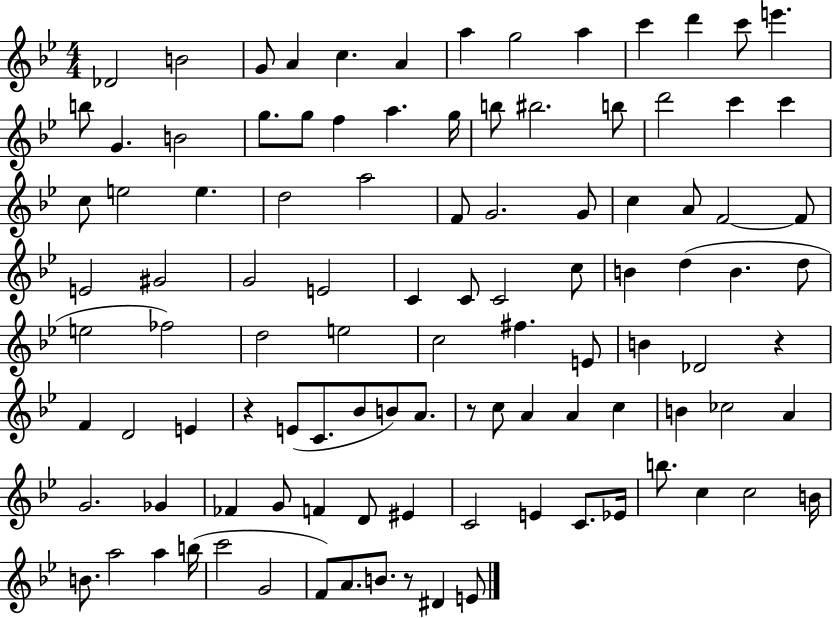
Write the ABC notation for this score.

X:1
T:
M:4/4
L:1/8
K:Bb
_D4 =B4 | G A2 c3 A2 | a2 g4 a2 | c'2 d'2 c' =e'3 |
=b G3 =B4 | g3/2 g f2 a3 g/2 | =b ^b6 =b | d'4 c'2 c'2 |
c =e4 =e3 | d4 a4 | F G6 G | c2 A F4- F |
=E4 ^G4 | G4 =E4 | C2 C C4 c | =B2 (d2 =B3 d |
=e4 _f4) | d4 =e4 | c4 ^f3 =E | =B2 _D4 z2 |
F2 D4 =E2 | z2 (=E C3/2 B =B) A3/2 | z c A2 A2 c2 | =B2 _c4 A2 |
G6 _G2 | _F2 G =F2 D ^E2 | C4 =E2 C3/2 _E/2 | =b3/2 c2 c4 =B/2 |
=B3/2 a4 a2 (=b/2 | c'4 G4 | F) A3/2 =B3/2 z ^D2 =E |]